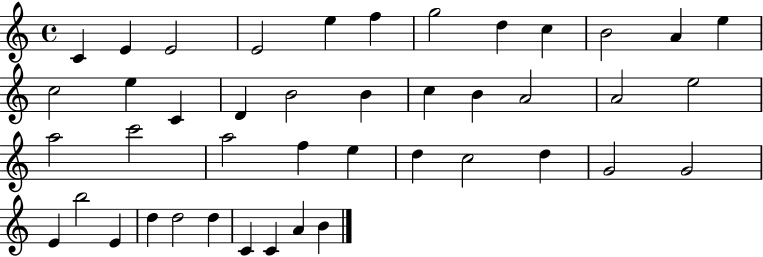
X:1
T:
M:C
L:1/8
K:C
C2 E2 E4 | E4 e2 f2 | g4 d2 c2 | B4 A2 e2 |
c4 e2 C2 | D2 B4 B2 | c2 B2 A4 | A4 e4 |
a4 c'4 | a4 f2 e2 | d2 c4 d2 | G4 G4 |
E2 b4 E2 | d2 d4 d2 | C2 C2 A2 B2 |]